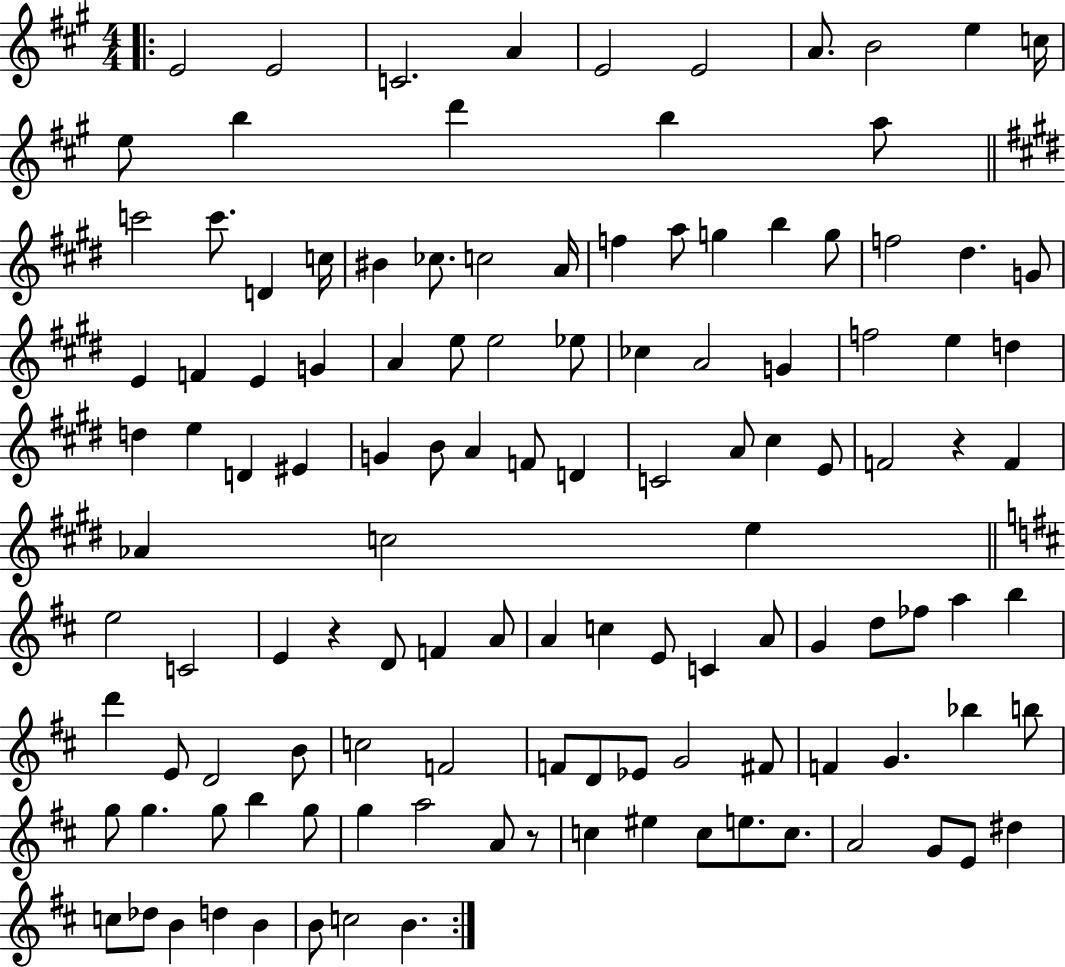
E4/h E4/h C4/h. A4/q E4/h E4/h A4/e. B4/h E5/q C5/s E5/e B5/q D6/q B5/q A5/e C6/h C6/e. D4/q C5/s B#4/q Cb5/e. C5/h A4/s F5/q A5/e G5/q B5/q G5/e F5/h D#5/q. G4/e E4/q F4/q E4/q G4/q A4/q E5/e E5/h Eb5/e Cb5/q A4/h G4/q F5/h E5/q D5/q D5/q E5/q D4/q E#4/q G4/q B4/e A4/q F4/e D4/q C4/h A4/e C#5/q E4/e F4/h R/q F4/q Ab4/q C5/h E5/q E5/h C4/h E4/q R/q D4/e F4/q A4/e A4/q C5/q E4/e C4/q A4/e G4/q D5/e Fb5/e A5/q B5/q D6/q E4/e D4/h B4/e C5/h F4/h F4/e D4/e Eb4/e G4/h F#4/e F4/q G4/q. Bb5/q B5/e G5/e G5/q. G5/e B5/q G5/e G5/q A5/h A4/e R/e C5/q E#5/q C5/e E5/e. C5/e. A4/h G4/e E4/e D#5/q C5/e Db5/e B4/q D5/q B4/q B4/e C5/h B4/q.